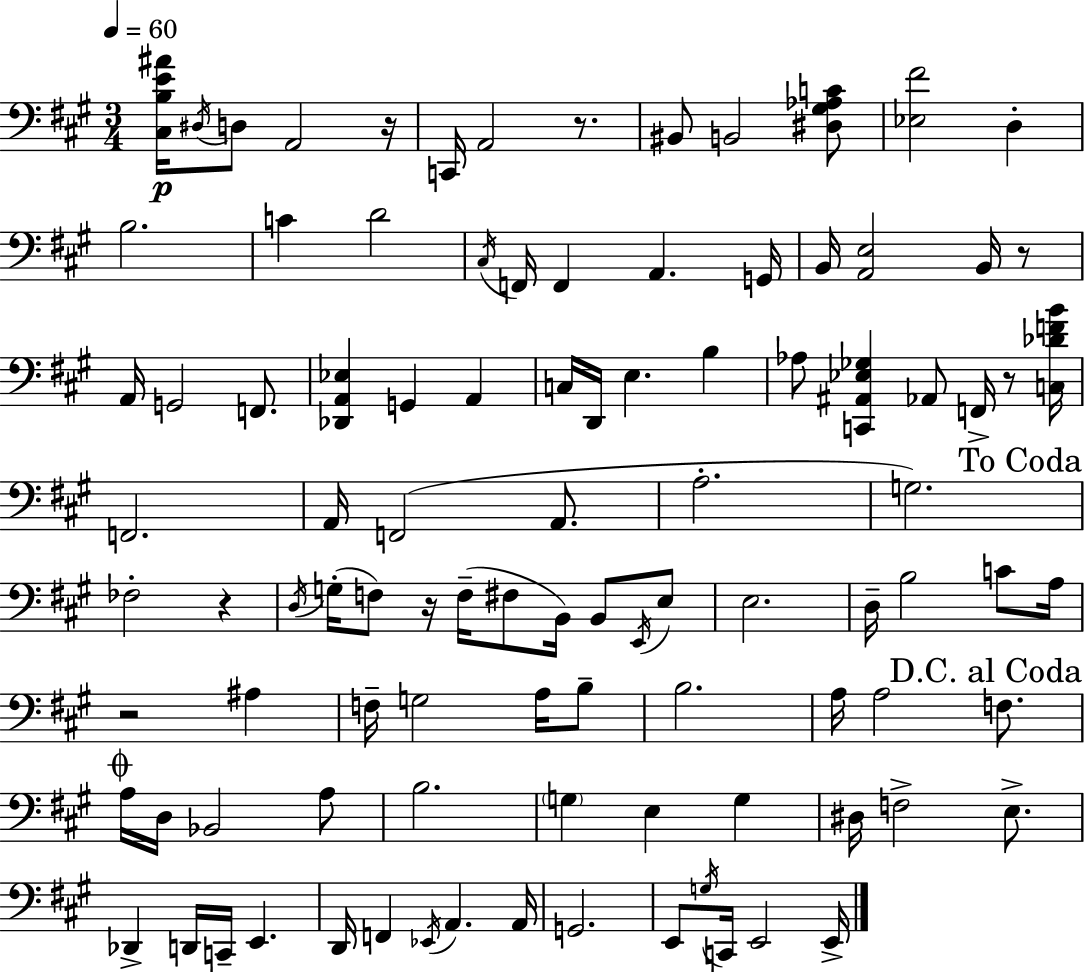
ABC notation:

X:1
T:
M:3/4
L:1/8
Q:1/4=60
K:A clef=bass
!p![C,B,E^A]/2 {/^D,/2} =D, =A,,4 z/2 | =C,,/2 A,,4 z3/2 | ^B,, =B,,4 [^D,G,_A,=C] | [_E,F]4 .D,2 |
B,6 | =C2 D4 | {/C,/2} =F,,/2 =F,,2 A,,3 =G,,/2 | B,,/2 [A,,E,]4 B,,/2 z |
A,,/2 =G,,4 =F,,3/2 | [_D,,A,,_E,]2 =G,,2 A,,2 | =C,/2 D,,/2 E,3 B,2 | _A, [=C,,^A,,_E,_G,]2 _A,, !accent!=F,,/2 z [=C,_D=FB]/2 |
=F,,6 | A,,/2 (=F,,4 A,,3/2 | .A,6 | =G,6) "^To Coda"|
._F,4 z2 | {/D,/2} (.=G,/2 =F,) z/2 (!tenuto!=F,/2 ^F, B,,/2) B,, {/E,,/2} E, | E,6 | !tenuto!D,/2 B,4 =C A,/2 |
z4 ^A,2 | !tenuto!=F,/2 =G,4 A,/2 !tenuto!B, | B,6 | A,/2 A,4 =F,3/2 "^D.C. al Coda"|
!coda!A,/2 D,/2 _B,,4 A, | B,6 | =G,2 E,2 =G,2 | ^D,/2 !accent!=F,4 !accent!E,3/2 |
!accent!_D,,2 =D,,/2 !tenuto!=C,,/2 E,,3 | D,,/2 =F,,2 {/_E,,/2} A,,3 A,,/2 | =G,,6 | E,, {/=G,/2} =C,,/2 E,,4 !accent!E,,/2 |]